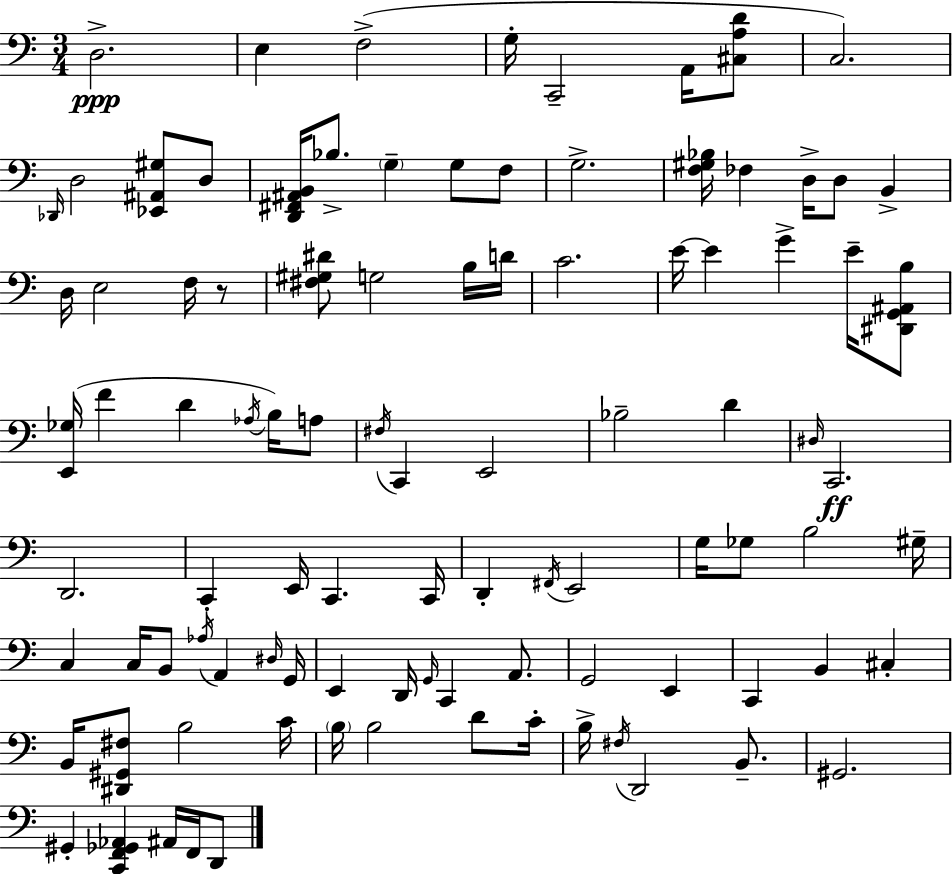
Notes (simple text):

D3/h. E3/q F3/h G3/s C2/h A2/s [C#3,A3,D4]/e C3/h. {Db2/s} D3/h [Eb2,A#2,G#3]/e D3/e [D2,F#2,A#2,B2]/s Bb3/e. G3/q G3/e F3/e G3/h. [F3,G#3,Bb3]/s Fb3/q D3/s D3/e B2/q D3/s E3/h F3/s R/e [F#3,G#3,D#4]/e G3/h B3/s D4/s C4/h. E4/s E4/q G4/q E4/s [D#2,G2,A#2,B3]/e [E2,Gb3]/s F4/q D4/q {Ab3/s} B3/s A3/e {F#3/s} C2/q E2/h Bb3/h D4/q {D#3/s} C2/h. D2/h. C2/q E2/s C2/q. C2/s D2/q {F#2/s} E2/h G3/s Gb3/e B3/h G#3/s C3/q C3/s B2/e {Ab3/s} A2/q {D#3/s} G2/s E2/q D2/s {G2/s} C2/q A2/e. G2/h E2/q C2/q B2/q C#3/q B2/s [D#2,G#2,F#3]/e B3/h C4/s B3/s B3/h D4/e C4/s B3/s {F#3/s} D2/h B2/e. G#2/h. G#2/q [C2,F2,Gb2,Ab2]/q A#2/s F2/s D2/e